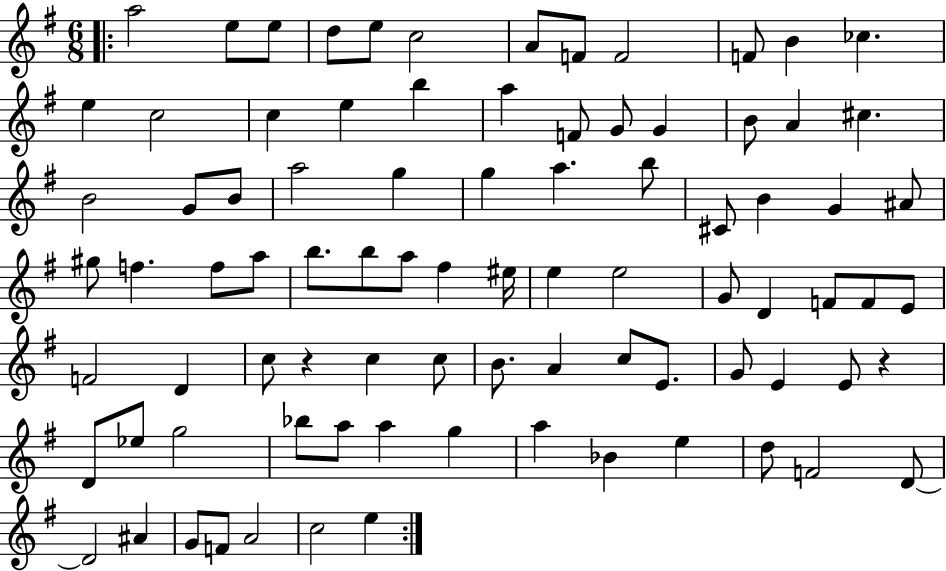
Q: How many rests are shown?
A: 2